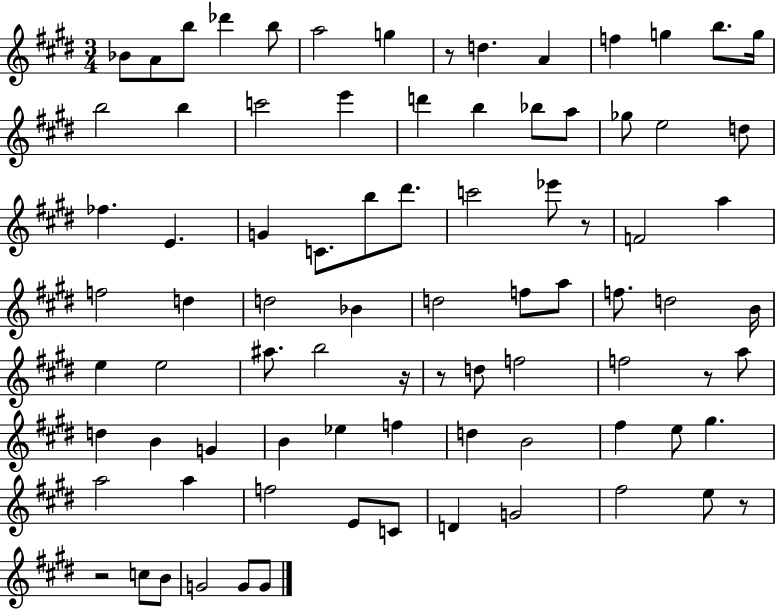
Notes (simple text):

Bb4/e A4/e B5/e Db6/q B5/e A5/h G5/q R/e D5/q. A4/q F5/q G5/q B5/e. G5/s B5/h B5/q C6/h E6/q D6/q B5/q Bb5/e A5/e Gb5/e E5/h D5/e Fb5/q. E4/q. G4/q C4/e. B5/e D#6/e. C6/h Eb6/e R/e F4/h A5/q F5/h D5/q D5/h Bb4/q D5/h F5/e A5/e F5/e. D5/h B4/s E5/q E5/h A#5/e. B5/h R/s R/e D5/e F5/h F5/h R/e A5/e D5/q B4/q G4/q B4/q Eb5/q F5/q D5/q B4/h F#5/q E5/e G#5/q. A5/h A5/q F5/h E4/e C4/e D4/q G4/h F#5/h E5/e R/e R/h C5/e B4/e G4/h G4/e G4/e